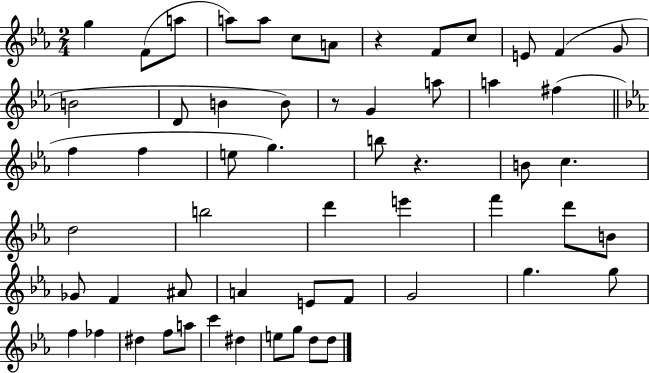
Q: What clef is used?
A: treble